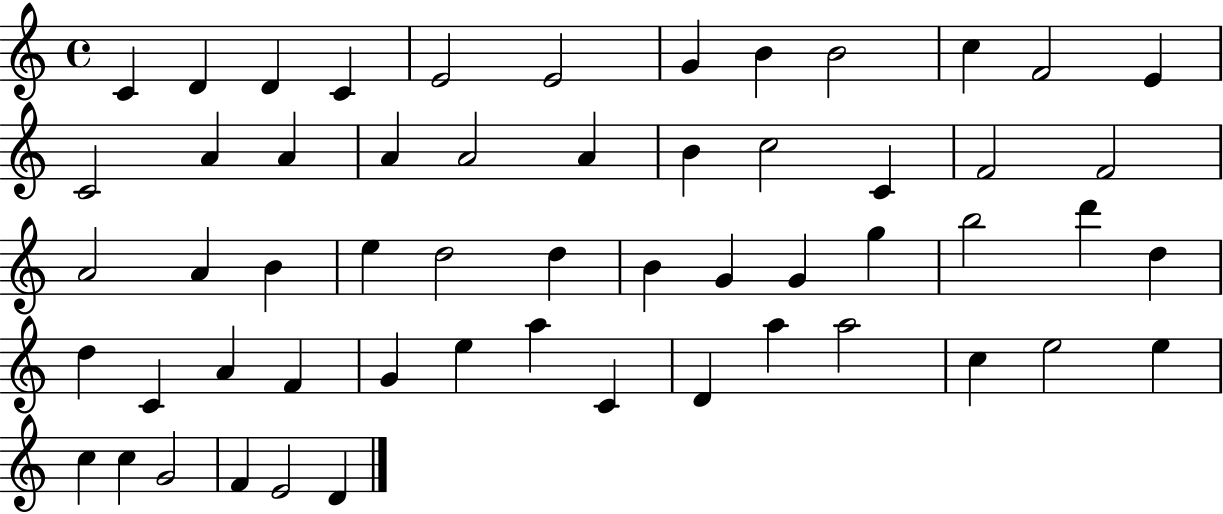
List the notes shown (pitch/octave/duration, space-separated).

C4/q D4/q D4/q C4/q E4/h E4/h G4/q B4/q B4/h C5/q F4/h E4/q C4/h A4/q A4/q A4/q A4/h A4/q B4/q C5/h C4/q F4/h F4/h A4/h A4/q B4/q E5/q D5/h D5/q B4/q G4/q G4/q G5/q B5/h D6/q D5/q D5/q C4/q A4/q F4/q G4/q E5/q A5/q C4/q D4/q A5/q A5/h C5/q E5/h E5/q C5/q C5/q G4/h F4/q E4/h D4/q